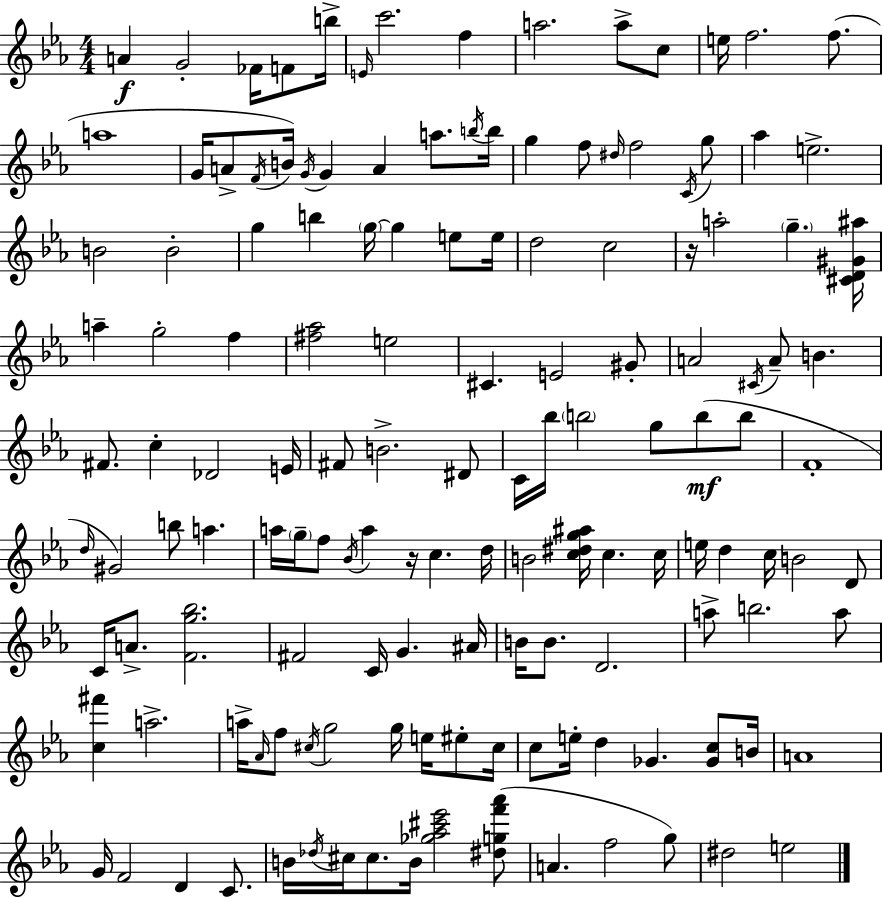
A4/q G4/h Fb4/s F4/e B5/s {E4/s} C6/h. F5/q A5/h. A5/e C5/e E5/s F5/h. F5/e. A5/w G4/s A4/e {F4/s} B4/s {G4/s} G4/q A4/q A5/e. {B5/s} B5/s G5/q F5/e {D#5/s} F5/h {C4/s} G5/e Ab5/q E5/h. B4/h B4/h G5/q B5/q G5/s G5/q E5/e E5/s D5/h C5/h R/s A5/h G5/q. [C#4,D4,G#4,A#5]/s A5/q G5/h F5/q [F#5,Ab5]/h E5/h C#4/q. E4/h G#4/e A4/h {C#4/s} A4/e B4/q. F#4/e. C5/q Db4/h E4/s F#4/e B4/h. D#4/e C4/s Bb5/s B5/h G5/e B5/e B5/e F4/w {D5/s} G#4/h B5/e A5/q. A5/s G5/s F5/e {Bb4/s} A5/q R/s C5/q. D5/s B4/h [C5,D#5,G5,A#5]/s C5/q. C5/s E5/s D5/q C5/s B4/h D4/e C4/s A4/e. [F4,G5,Bb5]/h. F#4/h C4/s G4/q. A#4/s B4/s B4/e. D4/h. A5/e B5/h. A5/e [C5,F#6]/q A5/h. A5/s {Ab4/s} F5/e {C#5/s} G5/h G5/s E5/s E#5/e C#5/s C5/e E5/s D5/q Gb4/q. [Gb4,C5]/e B4/s A4/w G4/s F4/h D4/q C4/e. B4/s {Db5/s} C#5/s C#5/e. B4/s [Gb5,Ab5,C#6,Eb6]/h [D#5,G5,F6,Ab6]/e A4/q. F5/h G5/e D#5/h E5/h